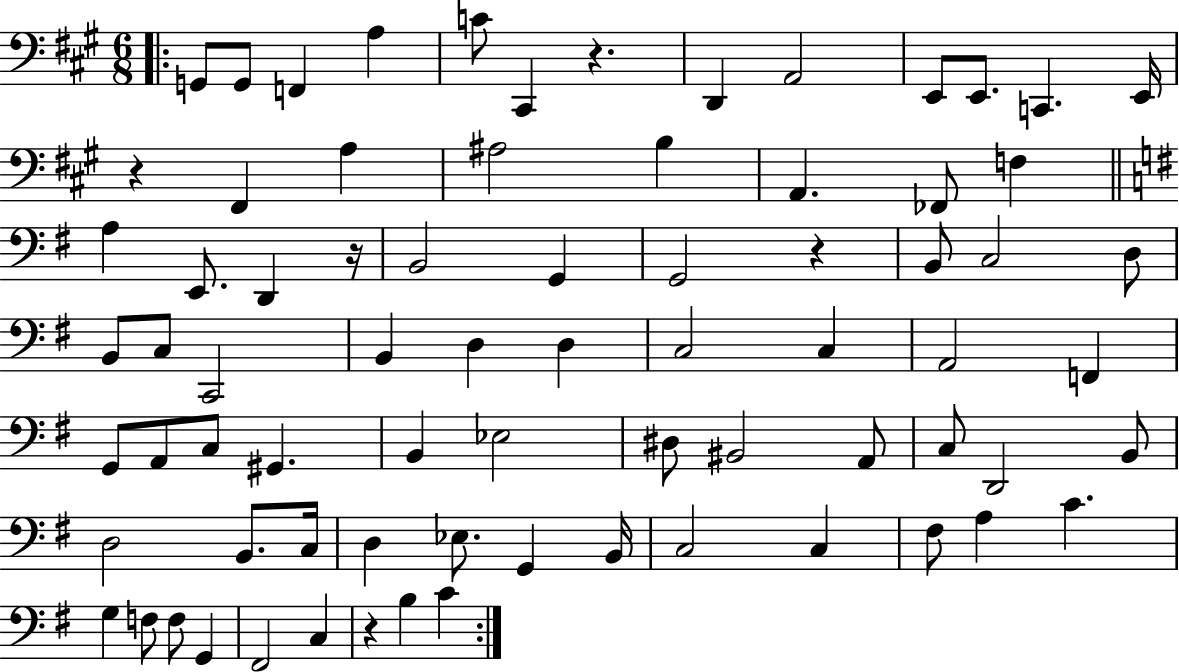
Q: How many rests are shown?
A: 5